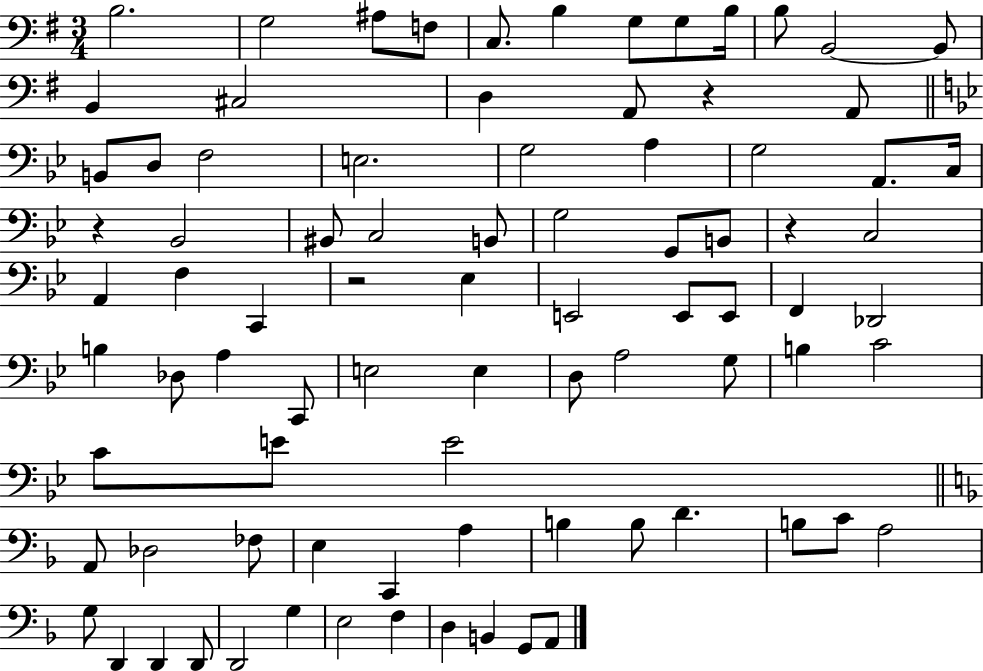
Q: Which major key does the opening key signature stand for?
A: G major